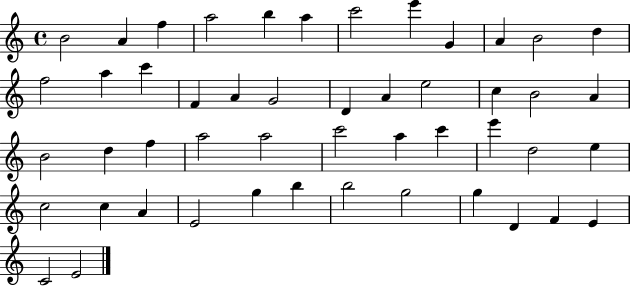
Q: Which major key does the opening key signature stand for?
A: C major